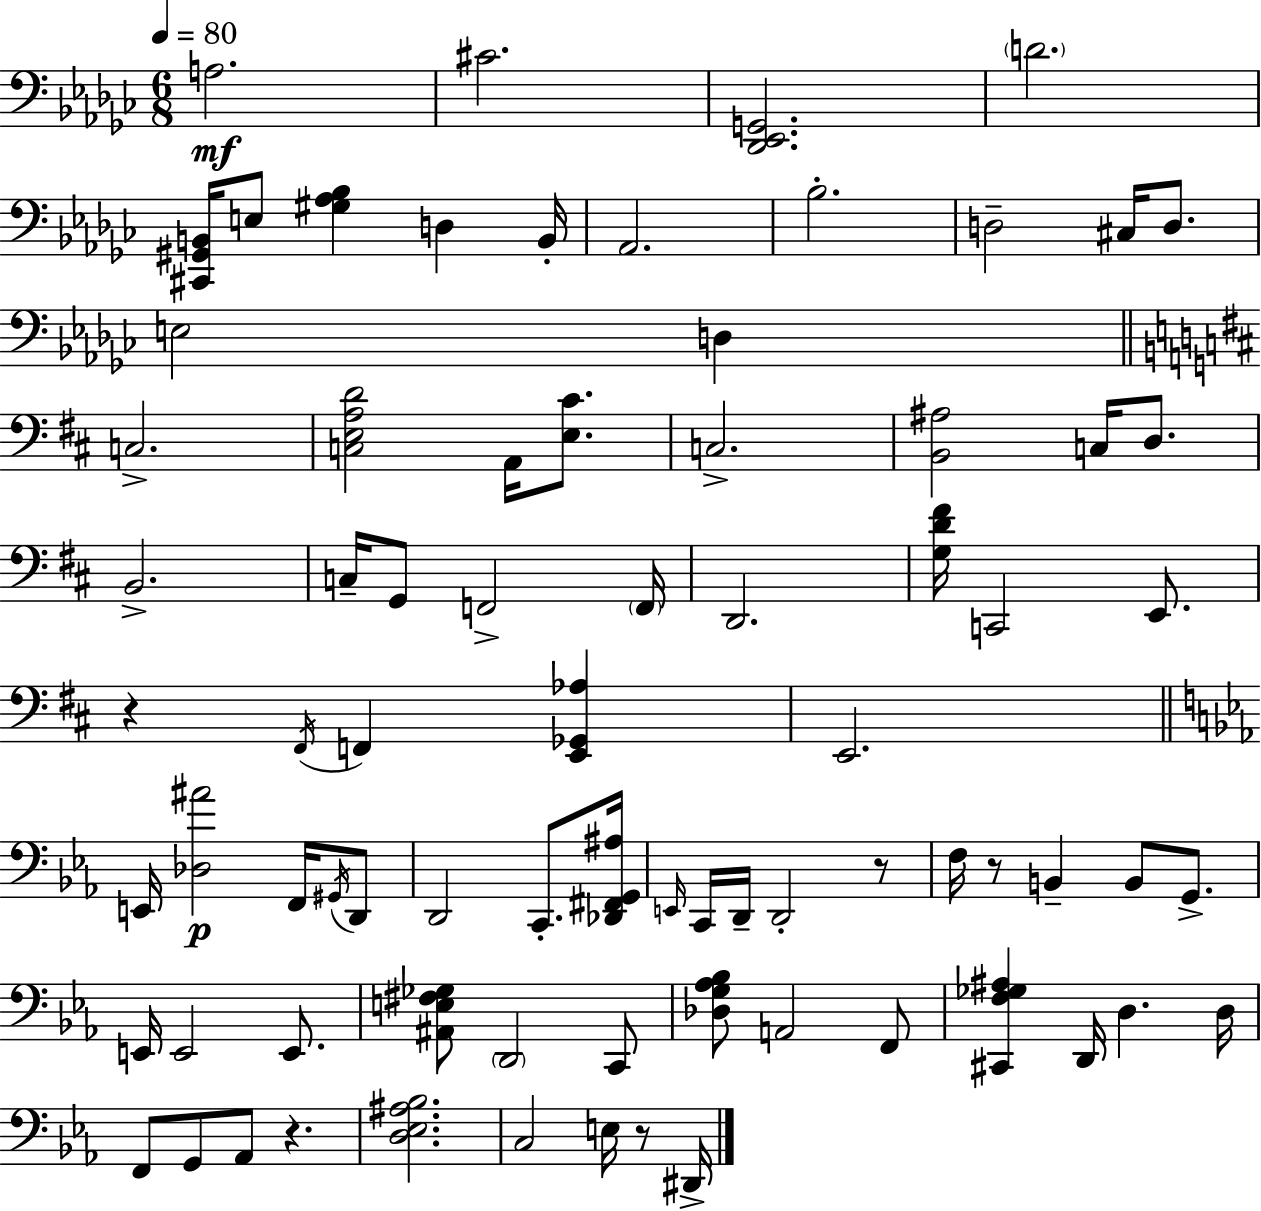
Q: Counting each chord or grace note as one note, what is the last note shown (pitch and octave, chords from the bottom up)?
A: D#2